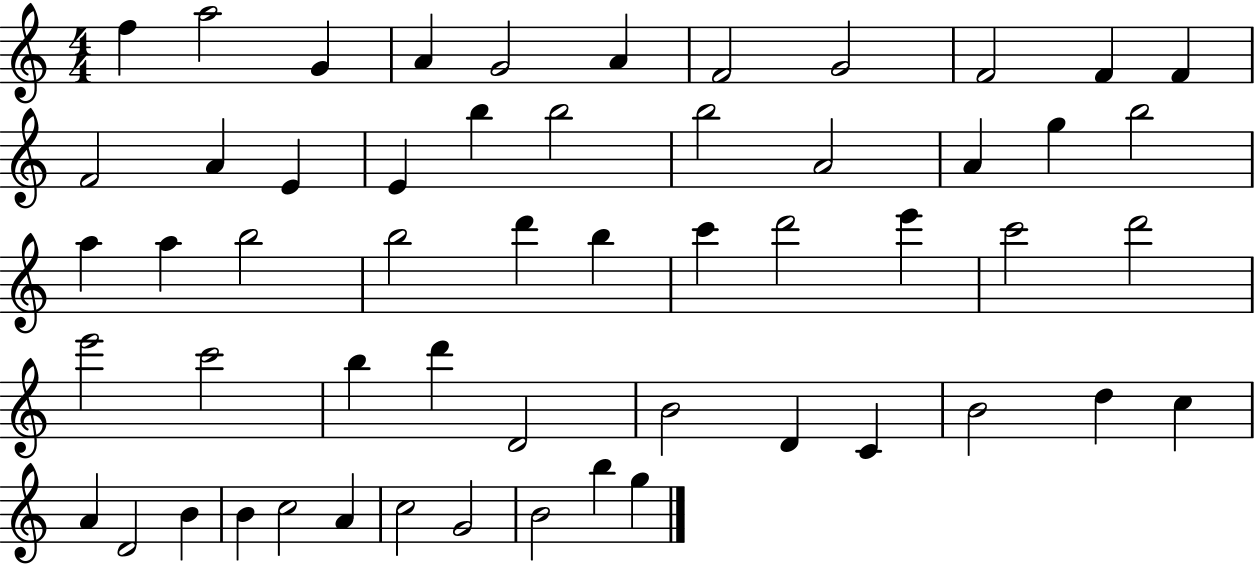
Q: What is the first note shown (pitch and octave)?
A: F5